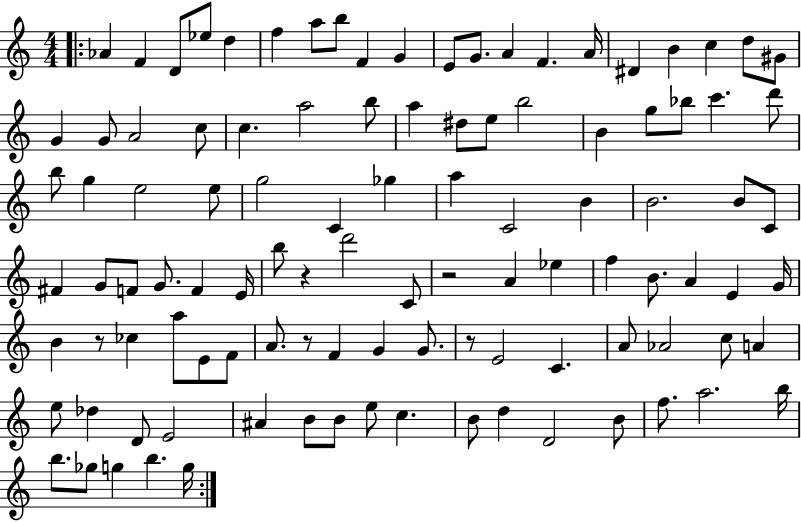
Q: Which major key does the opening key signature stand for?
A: C major